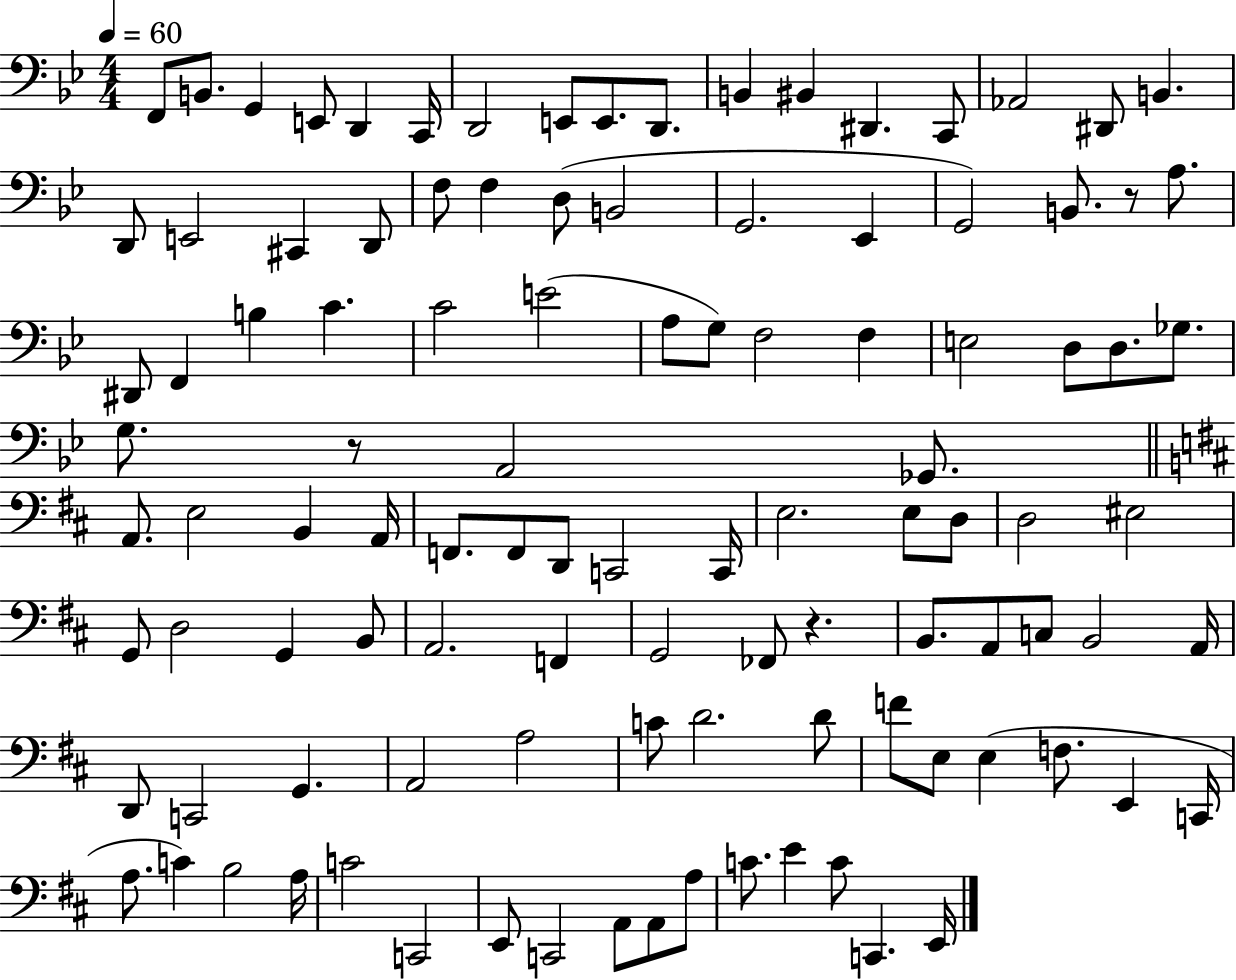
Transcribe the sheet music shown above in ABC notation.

X:1
T:
M:4/4
L:1/8
Q:1/4=60
K:Bb clef=bass
F,, =B,,3/2 G,,2 =E,, D,,2 C,,/2 | D,,4 =E,, =E,,3/2 D,,3/2 | =B,,2 ^B,,2 ^D,,3 C,, | _A,,4 ^D,, =B,,3 |
D,, =E,,4 ^C,,2 D,, | F, F,2 (D, =B,,4 | G,,6 E,,2 | G,,4) =B,,3/2 z A,3/2 |
^D,, F,,2 =B,2 C3 | C4 (=E4 | A, G,) F,4 F,2 | =E,4 D, D,3/2 _G,3/2 |
G,3/2 z A,,4 _G,,3/2 ||
K:D clef=bass
A,,3/2 E,4 B,,2 A,,/2 | =F,,3/2 =F,, D,, =C,,4 =C,,/2 | E,6 E, D, | D,4 ^E,4 |
G,, D,4 G,,2 B,, | A,,6 =F,,2 | G,,4 _F,, z3 | B,,3/2 A,, =C, B,,4 A,,/2 |
D,, =C,,4 G,,3 | A,,4 A,4 | =C D6 D | =F E, (E,2 =F,3/2 E,,2 =C,,/2 |
A,3/2 =C2) B,4 A,/2 | =C4 =C,,4 | E,, =C,,4 A,, A,, A, | =C3/2 E2 =C =C,,3 E,,/2 |]